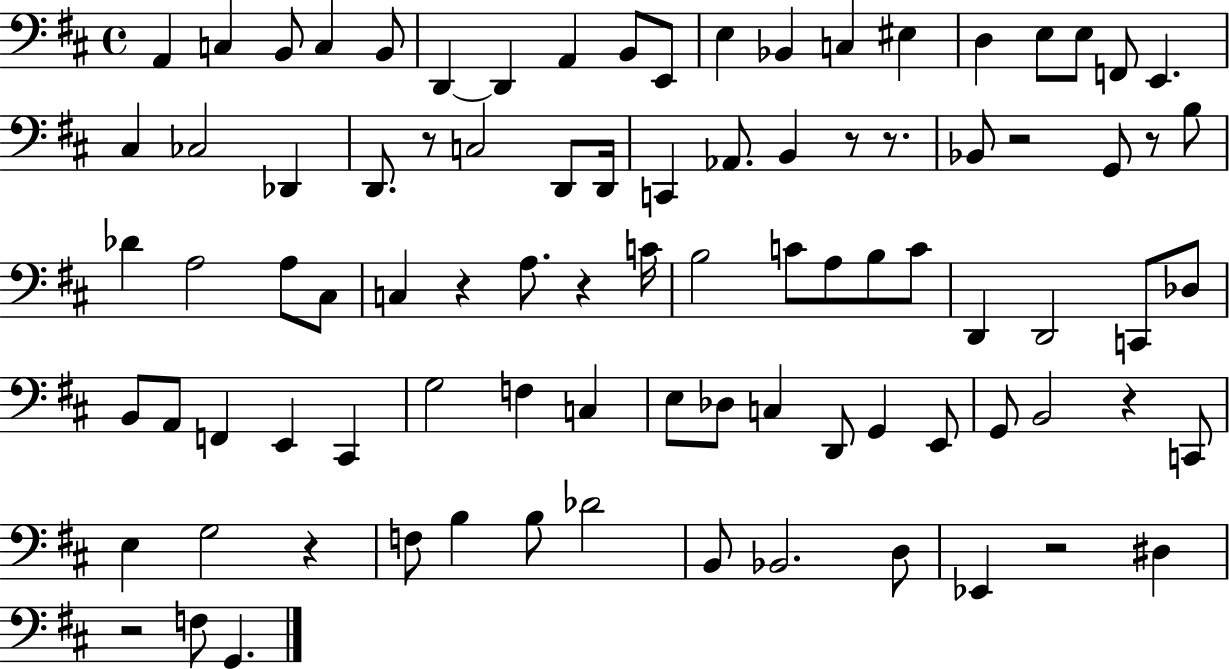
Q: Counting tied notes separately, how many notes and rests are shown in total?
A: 89